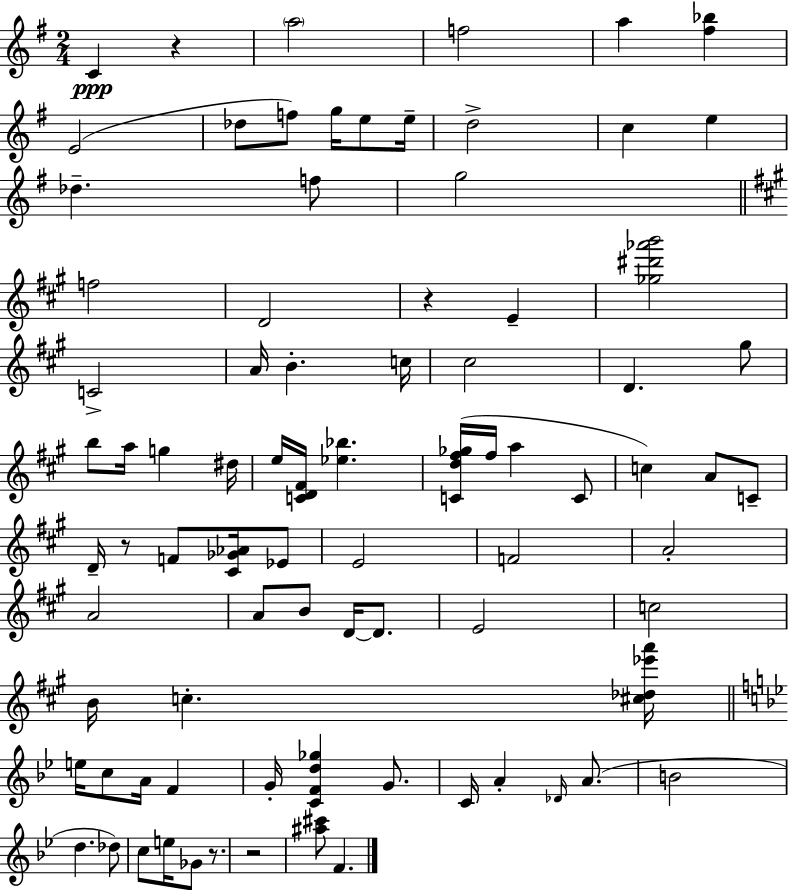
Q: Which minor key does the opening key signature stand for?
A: E minor